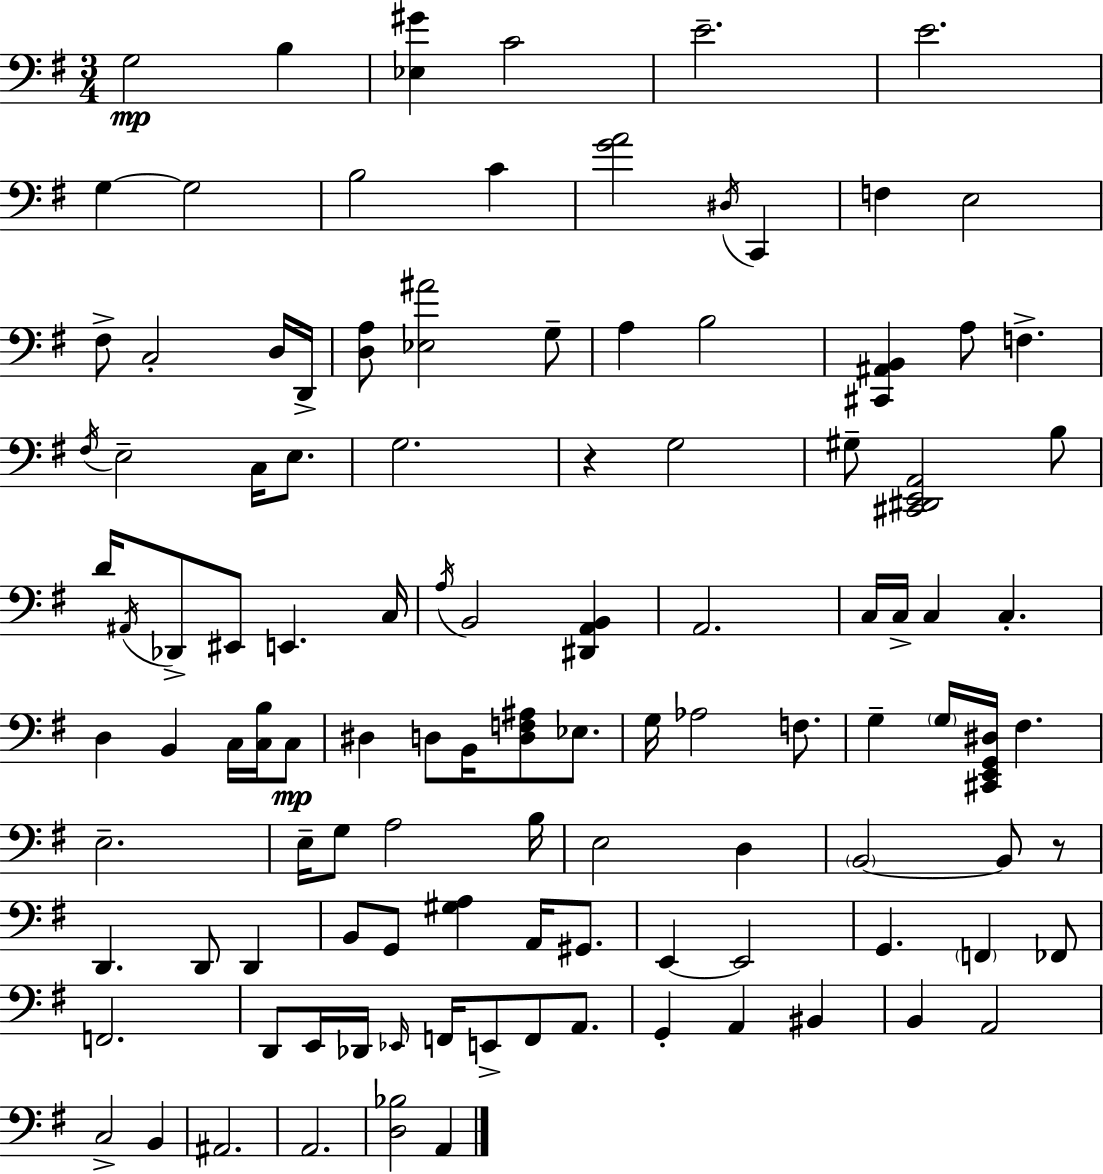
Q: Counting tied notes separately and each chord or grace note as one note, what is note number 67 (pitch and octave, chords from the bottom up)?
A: F#3